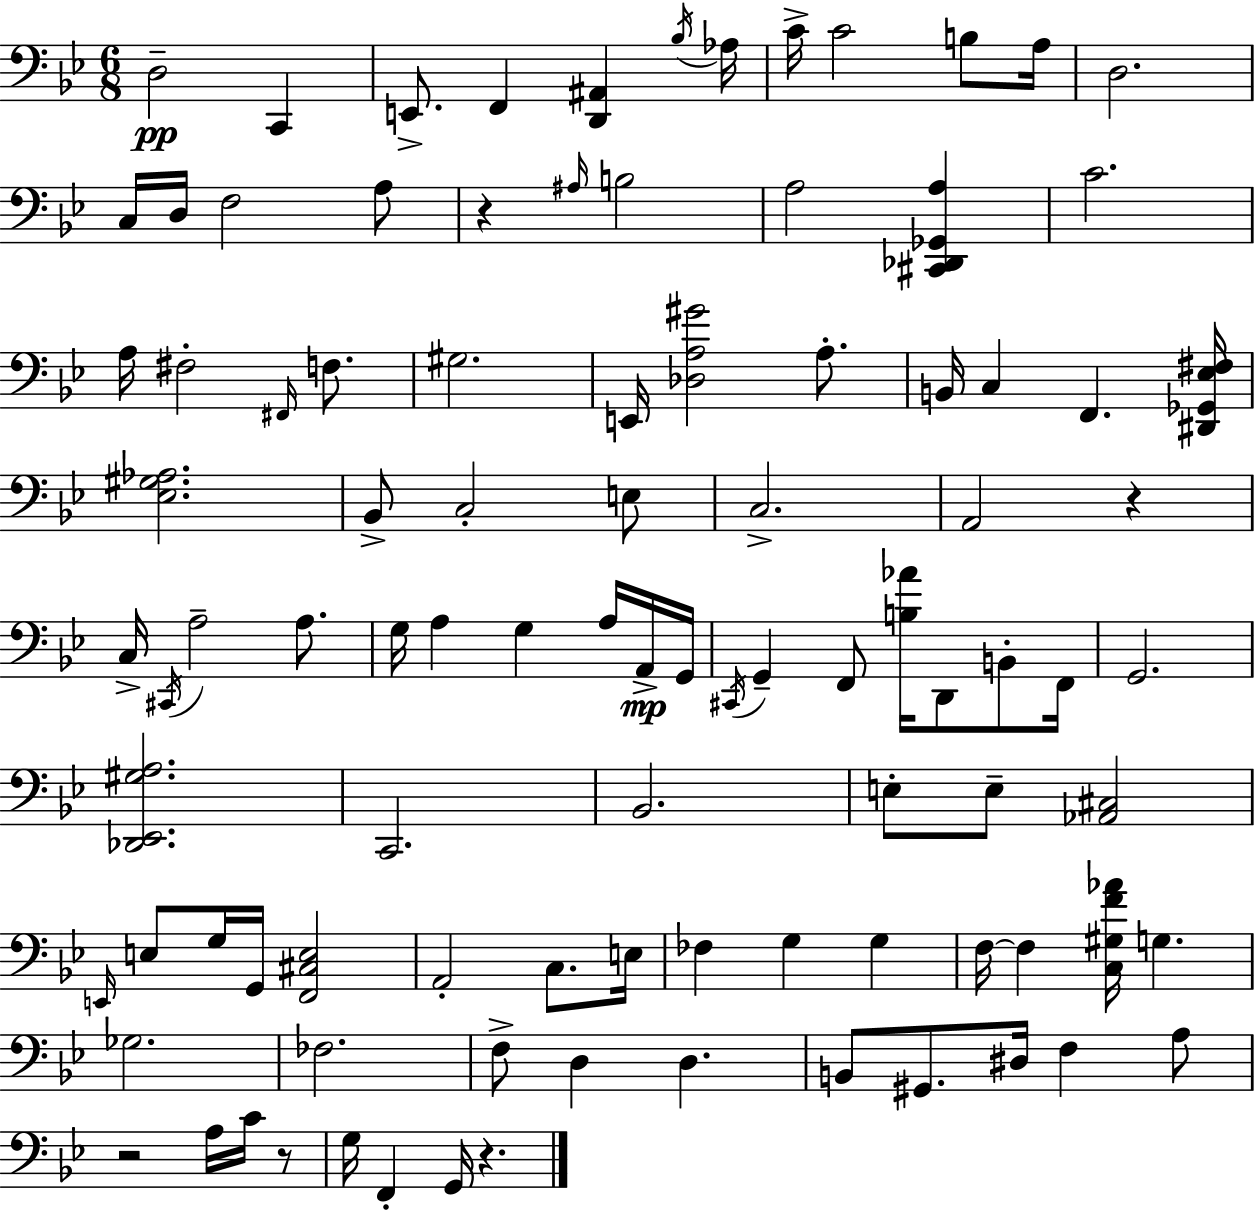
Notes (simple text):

D3/h C2/q E2/e. F2/q [D2,A#2]/q {Bb3/s} Ab3/s C4/s C4/h B3/e A3/s D3/h. C3/s D3/s F3/h A3/e R/q {A#3/s} B3/h A3/h [C#2,Db2,Gb2,A3]/q C4/h. A3/s F#3/h {F#2/s} F3/e. G#3/h. E2/s [Db3,A3,G#4]/h A3/e. B2/s C3/q F2/q. [D#2,Gb2,Eb3,F#3]/s [Eb3,G#3,Ab3]/h. Bb2/e C3/h E3/e C3/h. A2/h R/q C3/s {C#2/s} A3/h A3/e. G3/s A3/q G3/q A3/s A2/s G2/s {C#2/s} G2/q F2/e [B3,Ab4]/s D2/e B2/e F2/s G2/h. [Db2,Eb2,G#3,A3]/h. C2/h. Bb2/h. E3/e E3/e [Ab2,C#3]/h {E2/s} E3/e G3/s G2/s [F2,C#3,E3]/h A2/h C3/e. E3/s Fb3/q G3/q G3/q F3/s F3/q [C3,G#3,F4,Ab4]/s G3/q. Gb3/h. Fb3/h. F3/e D3/q D3/q. B2/e G#2/e. D#3/s F3/q A3/e R/h A3/s C4/s R/e G3/s F2/q G2/s R/q.